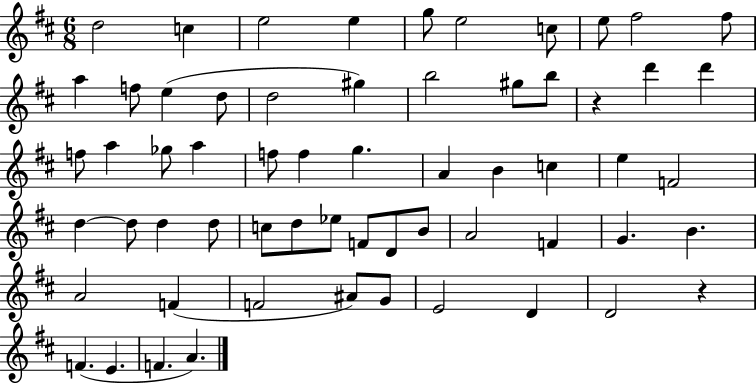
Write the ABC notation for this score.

X:1
T:
M:6/8
L:1/8
K:D
d4 =c2 | e4 e2 | g e4 =c | e f4 f |
a2 =f (e2 d | d4 ^g2) | b4 ^g b | z2 d'2 d'2 |
=f a2 _g a2 | =f =f2 g3 | A2 B2 =c2 | e2 =F4 |
d2- d d2 d | =c d _e =F D B | A4 =F2 | G3 B3 |
A4 (=F2 | =F4 ^A) G | E4 D2 | D4 z2 |
(=F3 E3 | =F3 A3) |]